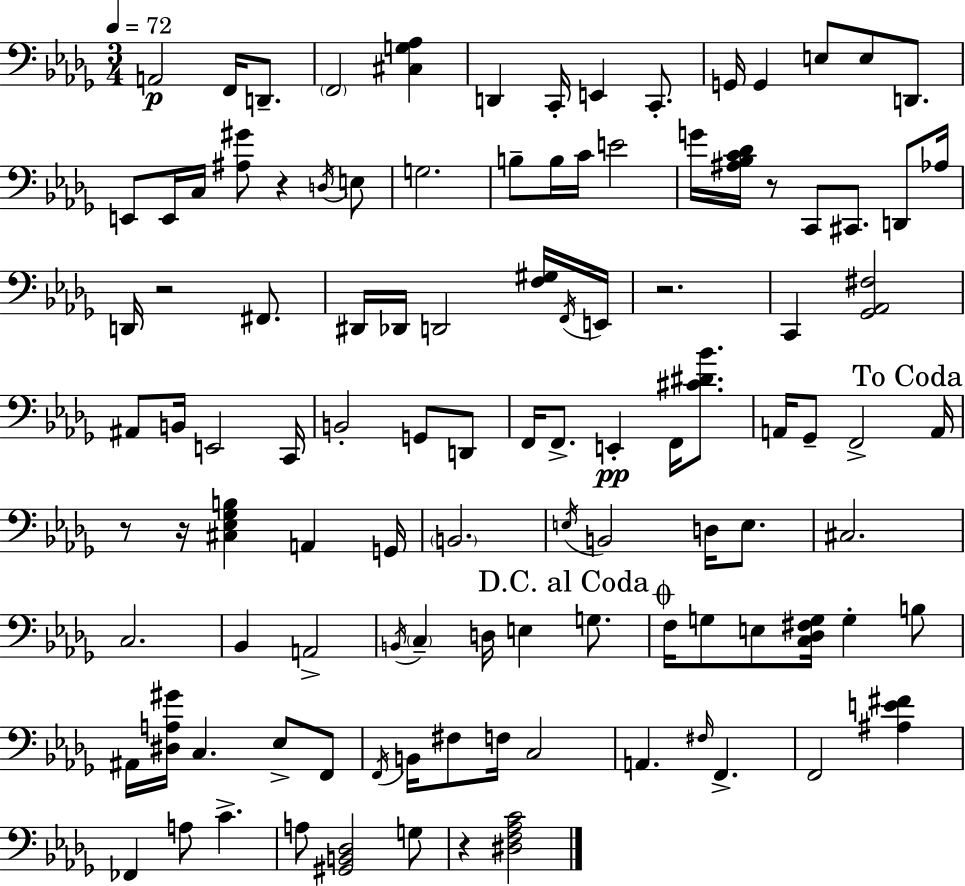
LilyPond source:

{
  \clef bass
  \numericTimeSignature
  \time 3/4
  \key bes \minor
  \tempo 4 = 72
  a,2\p f,16 d,8.-- | \parenthesize f,2 <cis g aes>4 | d,4 c,16-. e,4 c,8.-. | g,16 g,4 e8 e8 d,8. | \break e,8 e,16 c16 <ais gis'>8 r4 \acciaccatura { d16 } e8 | g2. | b8-- b16 c'16 e'2 | g'16 <ais bes c' des'>16 r8 c,8 cis,8. d,8 aes16 | \break d,16 r2 fis,8. | dis,16 des,16 d,2 <f gis>16 \acciaccatura { f,16 } e,16 | r2. | c,4 <ges, aes, fis>2 | \break ais,8 b,16 e,2 c,16 | b,2-. g,8 d,8 | f,16 f,8.-> e,4-.\pp f,16 <cis' dis' bes'>8. | a,16 ges,8-- f,2-> a,16 | \break \once \override Score.RehearsalMark.break-visibility = #begin-of-line-invisible \once \override Score.RehearsalMark.self-alignment-X = #RIGHT \mark "To Coda" r8 r16 <cis ees ges b>4 a,4 g,16 | \parenthesize b,2. | \acciaccatura { e16 } b,2 d16 e8. | cis2. | \break c2. | bes,4 a,2-> | \acciaccatura { b,16 } \parenthesize c4-- d16 e4 g8. | \once \override Score.RehearsalMark.break-visibility = #begin-of-line-invisible \once \override Score.RehearsalMark.self-alignment-X = #RIGHT \mark "D.C. al Coda" <>^\markup { \musicglyph "scripts.coda" } f16 g8 e8 <c des fis g>16 g4-. b8 | \break ais,16 <dis a gis'>16 c4. ees8-> f,8 | \acciaccatura { f,16 } b,16 fis8 f16 c2 | a,4. \grace { fis16 } f,4.-> | f,2 <ais e' fis'>4 | \break fes,4 a8 c'4.-> | a8 <gis, b, des>2 g8 | r4 <dis f aes c'>2 | \bar "|."
}